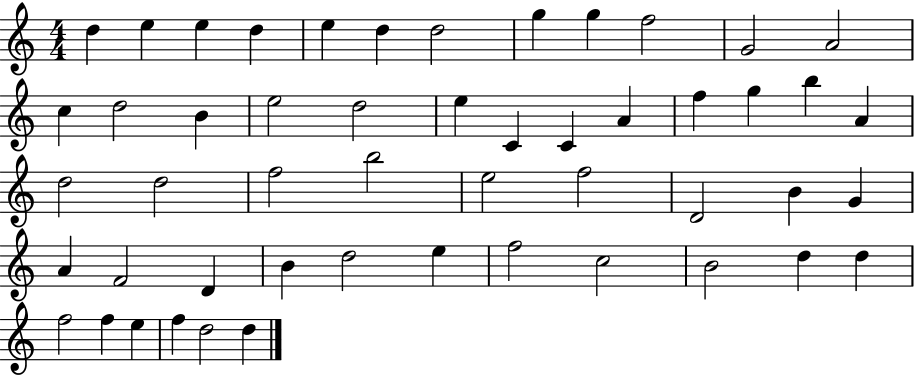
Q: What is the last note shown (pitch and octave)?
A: D5